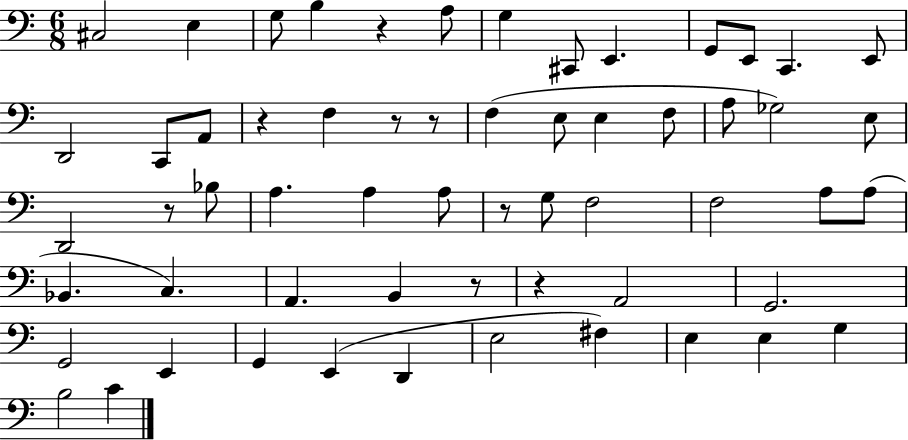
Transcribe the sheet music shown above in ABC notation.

X:1
T:
M:6/8
L:1/8
K:C clef=bass
^C,4 E,2 | G, B,2 z2 A, | G,2 ^C,, E,,3 | G,, E,, C,,3 E,, |
D,,4 C,, A,, | z2 F,2 z z | (F,2 E, E,2 F, | A, _G,4) E, |
D,,4 z _B, | A,3 A,2 A, | z G, F,4 | F,4 A, (A, |
_B,,3 C,3) | A,,3 B,,2 z | z2 A,,4 | G,,6 |
G,,4 E,,2 | G,,2 (E,,2 D,,2 | E,4 ^F,2) | E,2 E,2 G,2 |
B,4 C2 |]